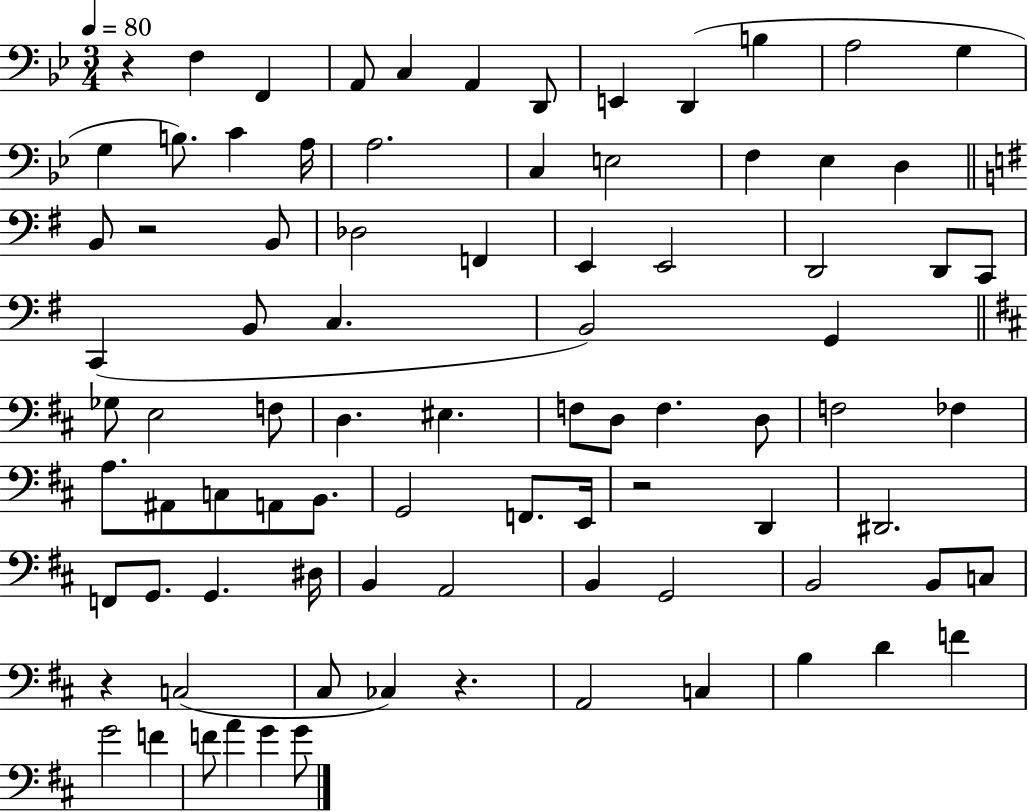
X:1
T:
M:3/4
L:1/8
Q:1/4=80
K:Bb clef=bass
z2 F,2 F,,2 | A,, C,2 A,,2 D,, | =E,,2 (D,,2 =B,2 | A,4 G,2 |
G,2 =B,3/2) C2 A,/2 | A,6 | C,2 =E,4 | F,2 E,2 D,2 ||
K:G clef=bass
B,, z4 B,, | _D,4 =F,,2 | E,,2 E,,4 | D,,4 D,, C,, |
(C,,2 B,, C,3 | B,,4) G,,2 ||
K:Bm clef=bass
_G, E,4 =F, | D,3 ^E,3 | =F, D, =F,3 D, | =F,4 _F,2 |
A,3/2 ^A,, =C, =A,, B,,3/2 | G,,4 =F,,3/2 E,,/2 | z4 D,,2 | ^D,,6 |
=F,, G,,3/2 G,,3 ^D,/2 | B,,2 A,,4 | B,,2 G,,4 | B,,4 B,, =C, |
z2 (=C,4 | C, _C,2) z3 | A,,4 =C,2 | B,2 D2 =F2 |
G4 =F2 | =F A2 G2 G |]